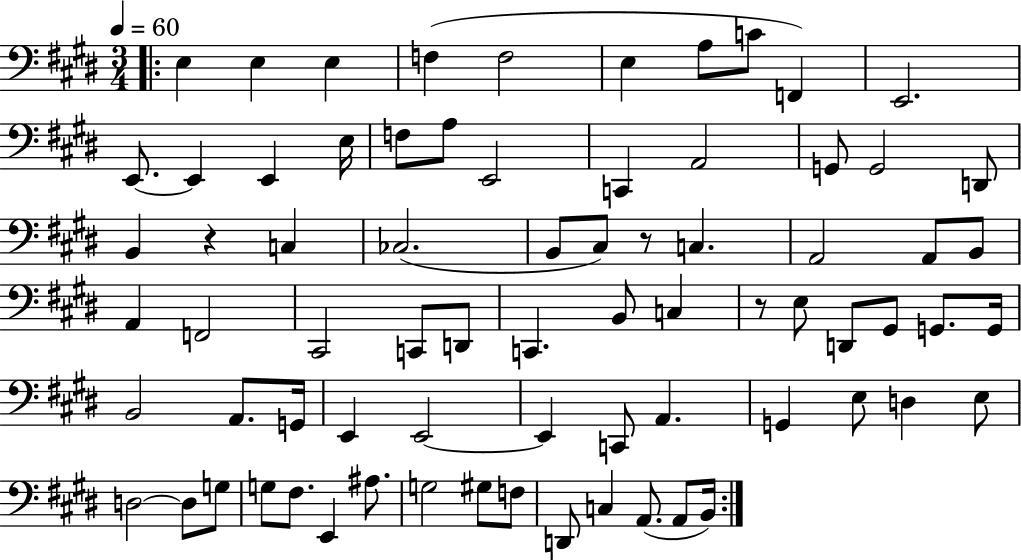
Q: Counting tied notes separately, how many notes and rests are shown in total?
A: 74